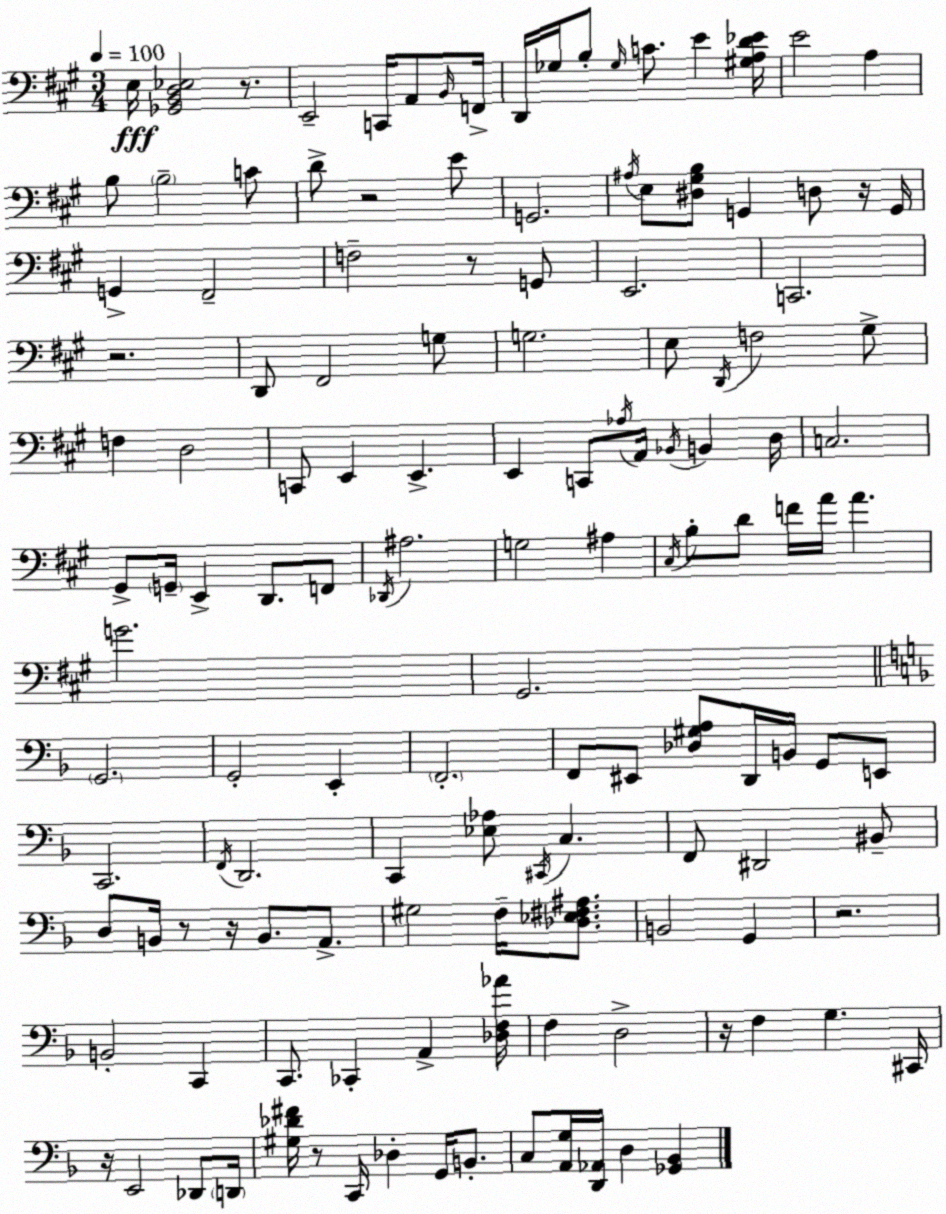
X:1
T:
M:3/4
L:1/8
Q:1/4=100
K:A clef=bass
!fff!E,/2 [_G,,B,,D,_E,]4 z3/2 | !tenuto!E,,4 =C,,/2 A,, {B,,/2} !accent!=F,,/2 | D,,/2 _G,/2 .B, {_G,/2} =C3/2 E2 [^G,A,D_E]/2 | E4 A,2 |
B, !tenuto!B,4 =C | !accent!D z4 E | =G,,6 | {/^A,/2} E, [^D,G,B,] =G,,2 =D, z/2 =G,,/2 |
!accent!=G,,2 !tenuto!F,,4 | !tenuto!=F,4 z =G,, | E,,6 | =C,,6 |
z6 | D,, F,,4 =G, | =G,6 | E, {/D,,/2} =F,4 !accent!G, |
=F,2 D,4 | =C,, E,,2 !accent!E,,3 | E,,2 =C,, {/_A,/2} =A,,/2 {/_B,,/2} =B,,2 D,/2 | =C,6 |
!accent!G,, !tenuto!=G,,/2 !accent!E,,2 D,,3/2 =F,, | {/_D,,/2} ^A,6 | =G,4 ^A,2 | {/C,/2} .B, D =F/2 A/2 A3 |
=G6 | G,,6 ||
K:F clef=bass
G,,6 | .G,,4 .E,,2 | .F,,6 | F,, ^E,, [_D,^G,A,] =D,,/2 =B,,/2 =G,, =E,, |
C,,6 | {/F,,/2} D,,6 | C,,2 [_E,_A,] {/^C,,/2} =C,3 | F,, ^D,,4 !tenuto!^B,, |
D, =B,,/2 z z/2 =B,,3/2 !accent!A,,3/2 | ^G,4 !tenuto!F,/2 [_D,_E,^F,^A,]3/2 | =B,,4 G,,2 | z6 |
.=B,,4 C,,2 | C,,3/2 ._C,,2 !accent!A,,2 [_D,F,_A]/2 | F,2 !accent!D,4 | z/2 F,2 G,3 ^C,,/2 |
z/2 E,,4 _D,, =D,,/2 | [^G,_D^F]/2 z C,,/2 ._D,2 =G,,/2 .=B,,3/2 | C, [A,,G,]/2 [D,,_A,,]/2 D,2 [_G,,B,,]2 |]